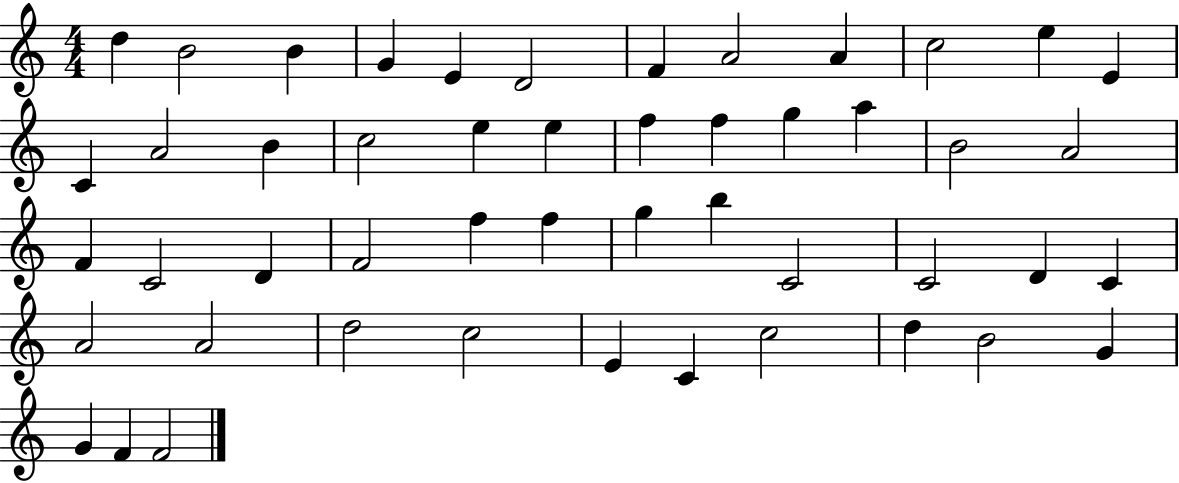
D5/q B4/h B4/q G4/q E4/q D4/h F4/q A4/h A4/q C5/h E5/q E4/q C4/q A4/h B4/q C5/h E5/q E5/q F5/q F5/q G5/q A5/q B4/h A4/h F4/q C4/h D4/q F4/h F5/q F5/q G5/q B5/q C4/h C4/h D4/q C4/q A4/h A4/h D5/h C5/h E4/q C4/q C5/h D5/q B4/h G4/q G4/q F4/q F4/h